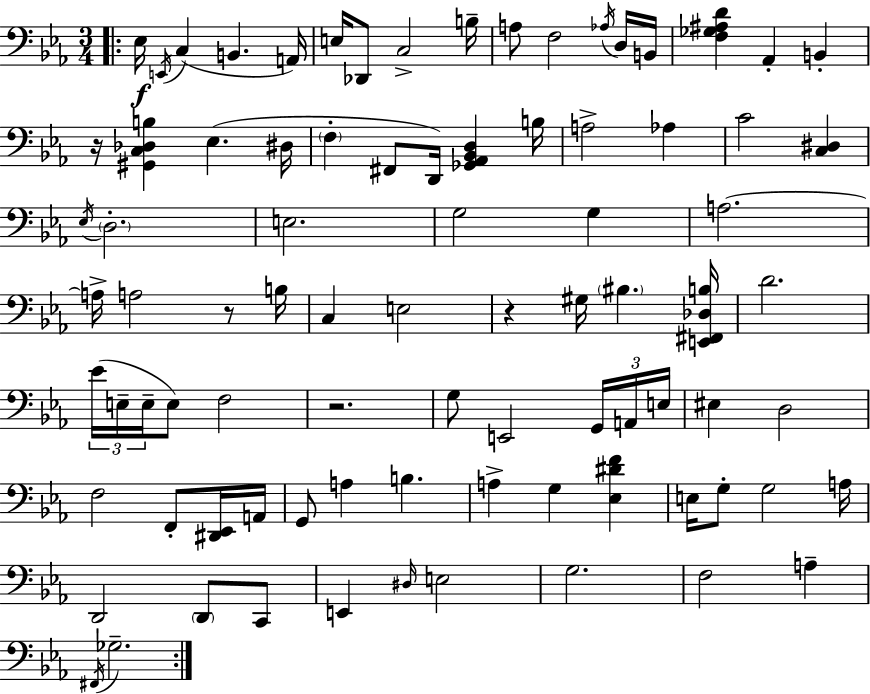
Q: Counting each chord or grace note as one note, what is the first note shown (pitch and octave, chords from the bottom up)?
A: Eb3